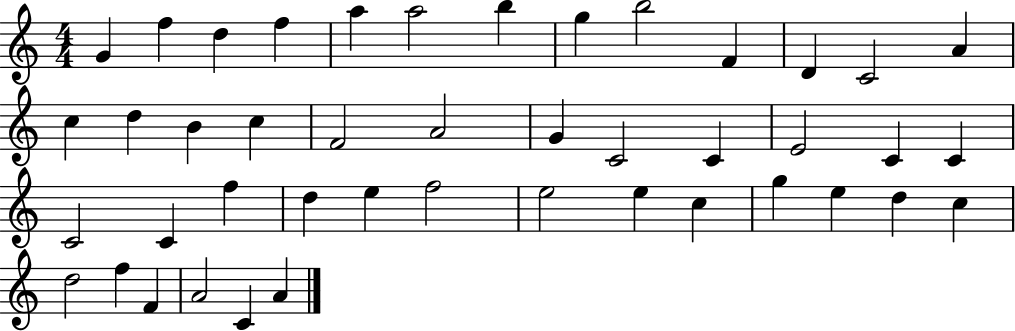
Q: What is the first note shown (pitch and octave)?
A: G4